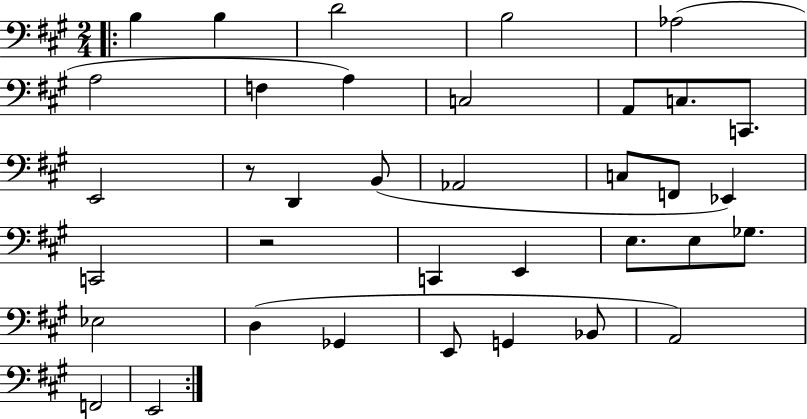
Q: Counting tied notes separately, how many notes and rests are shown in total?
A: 36